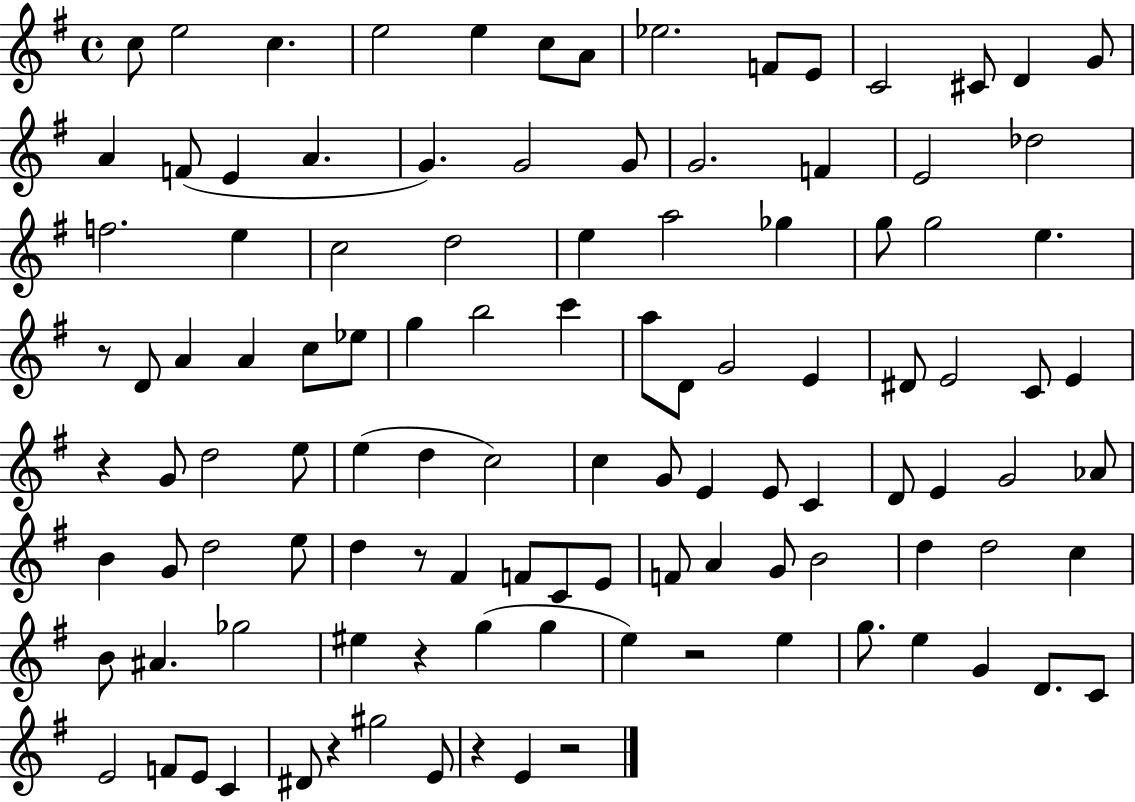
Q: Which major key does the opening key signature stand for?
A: G major